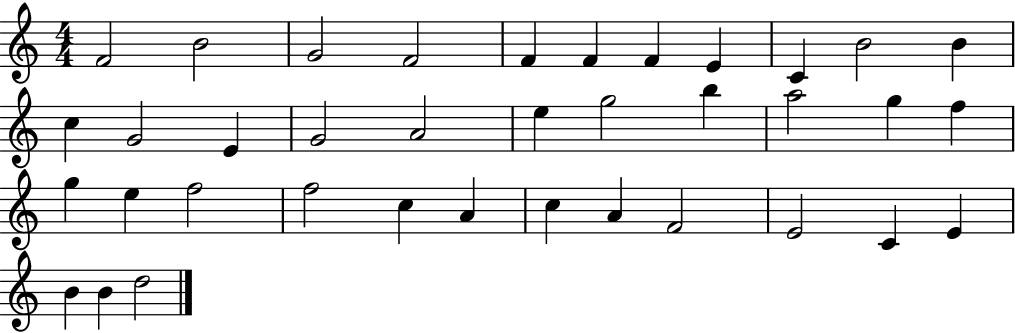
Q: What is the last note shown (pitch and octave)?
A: D5